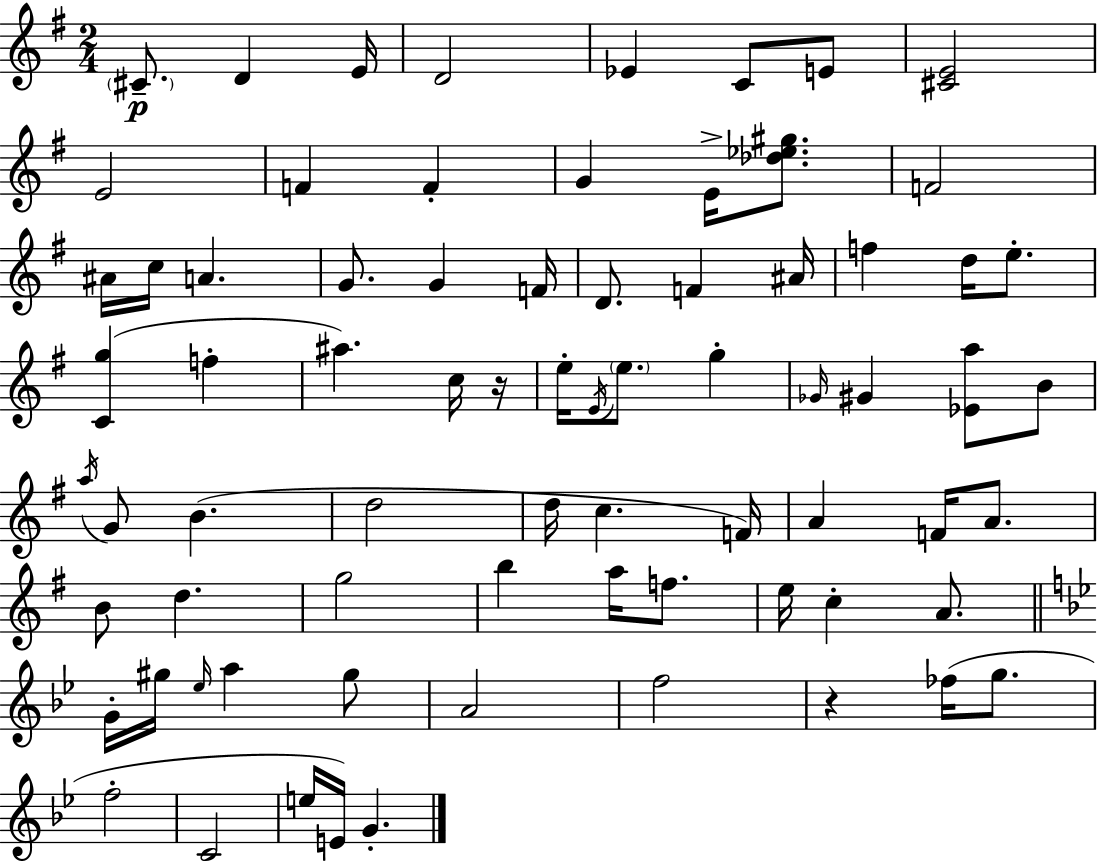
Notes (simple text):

C#4/e. D4/q E4/s D4/h Eb4/q C4/e E4/e [C#4,E4]/h E4/h F4/q F4/q G4/q E4/s [Db5,Eb5,G#5]/e. F4/h A#4/s C5/s A4/q. G4/e. G4/q F4/s D4/e. F4/q A#4/s F5/q D5/s E5/e. [C4,G5]/q F5/q A#5/q. C5/s R/s E5/s {E4/s} E5/e. G5/q {Gb4/s} G#4/q [Eb4,A5]/e B4/e {A5/s} G4/e B4/q. D5/h D5/s C5/q. F4/s A4/q F4/s A4/e. B4/e D5/q. G5/h B5/q A5/s F5/e. E5/s C5/q A4/e. G4/s G#5/s {Eb5/s} A5/q G#5/e A4/h F5/h R/q Fb5/s G5/e. F5/h C4/h E5/s E4/s G4/q.